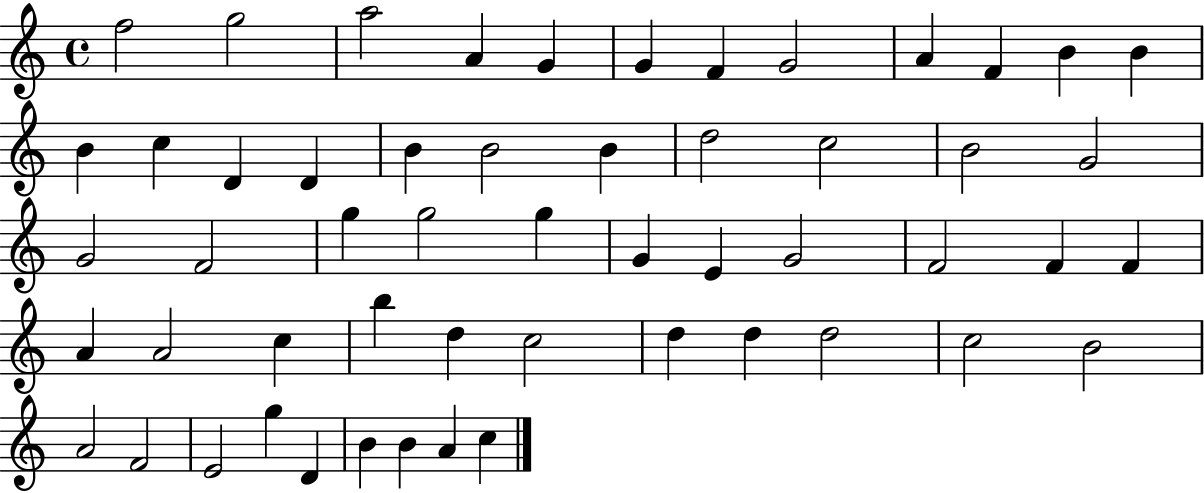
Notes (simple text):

F5/h G5/h A5/h A4/q G4/q G4/q F4/q G4/h A4/q F4/q B4/q B4/q B4/q C5/q D4/q D4/q B4/q B4/h B4/q D5/h C5/h B4/h G4/h G4/h F4/h G5/q G5/h G5/q G4/q E4/q G4/h F4/h F4/q F4/q A4/q A4/h C5/q B5/q D5/q C5/h D5/q D5/q D5/h C5/h B4/h A4/h F4/h E4/h G5/q D4/q B4/q B4/q A4/q C5/q